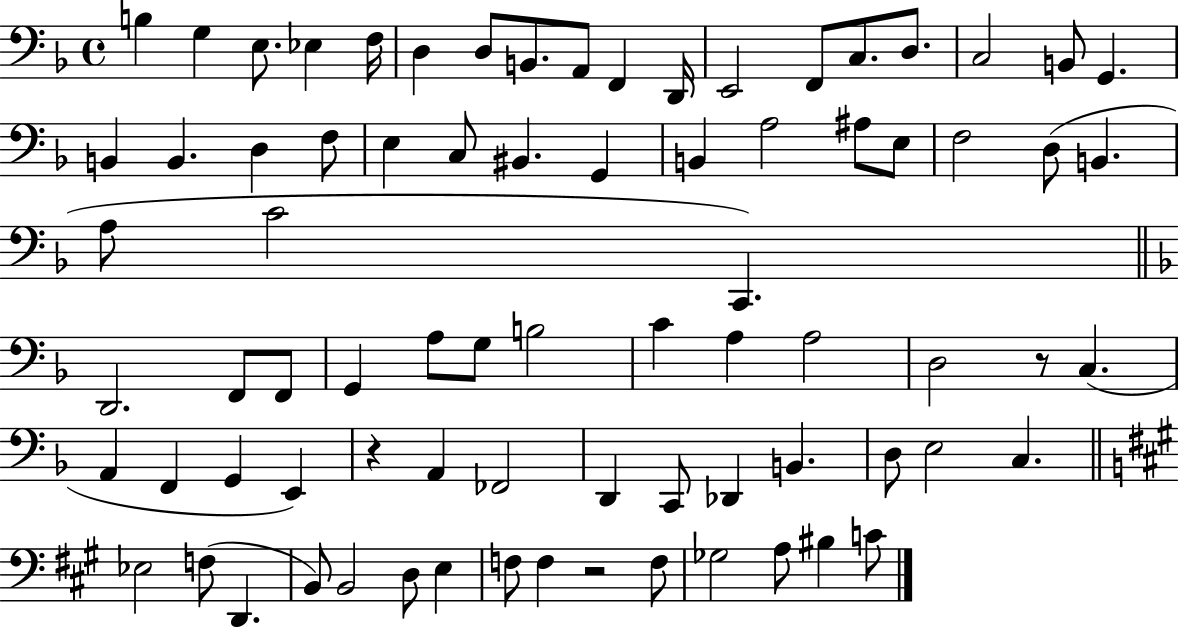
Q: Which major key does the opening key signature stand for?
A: F major